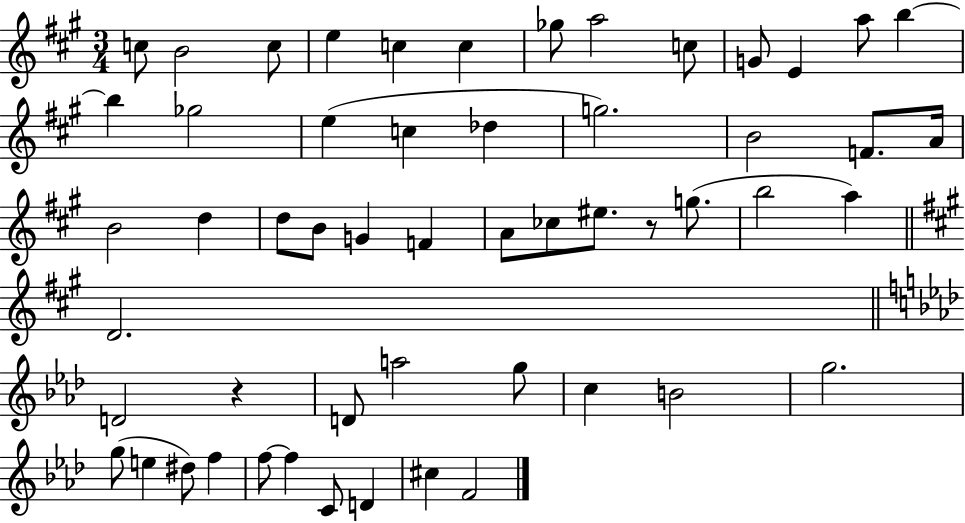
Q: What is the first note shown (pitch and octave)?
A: C5